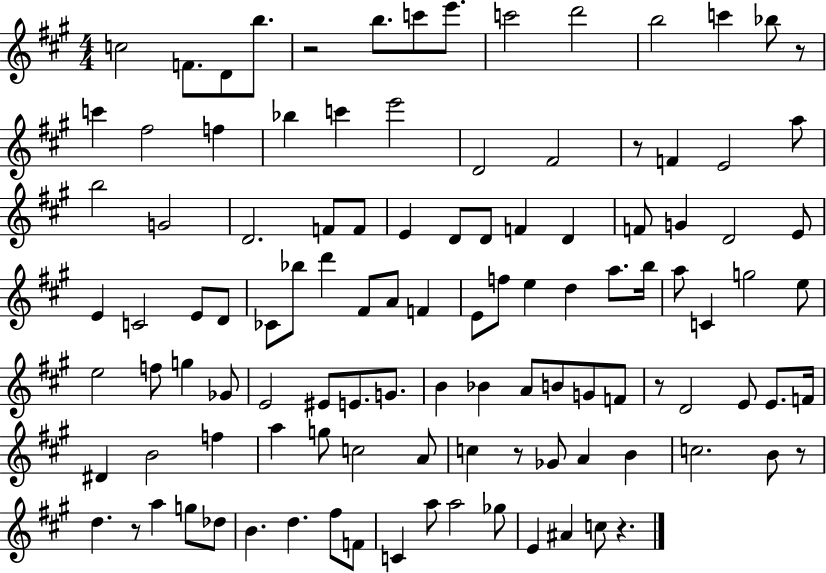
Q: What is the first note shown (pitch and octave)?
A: C5